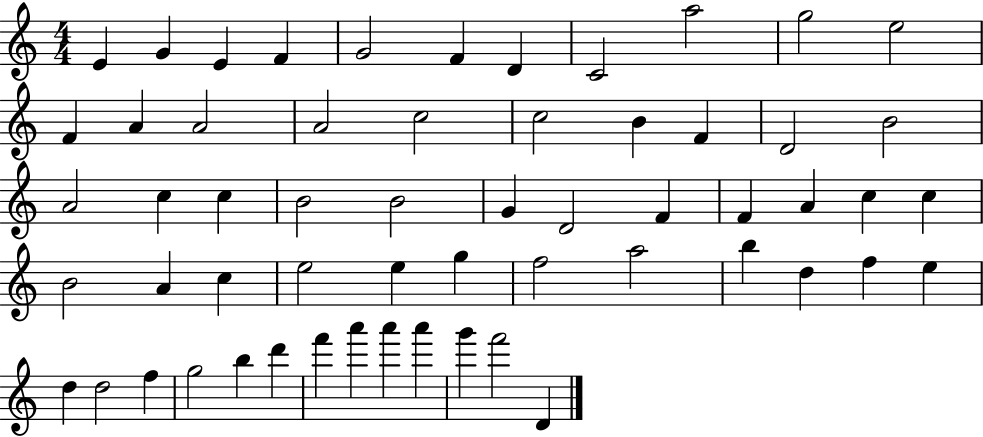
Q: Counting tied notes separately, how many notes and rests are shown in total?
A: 58